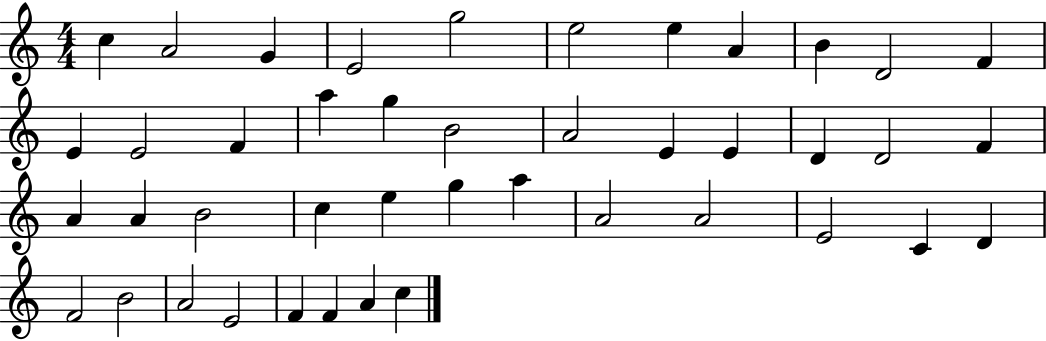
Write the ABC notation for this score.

X:1
T:
M:4/4
L:1/8
K:C
c2 A4 G2 | E4 g4 | e4 e2 A2 | B2 D4 F2 |
E2 E4 F2 | a2 g2 B4 | A4 E2 E2 | D2 D4 F2 |
A2 A2 B4 | c2 e2 g2 a2 | A4 A4 | E4 C2 D2 |
F4 B4 | A4 E4 | F2 F2 A2 c2 |]